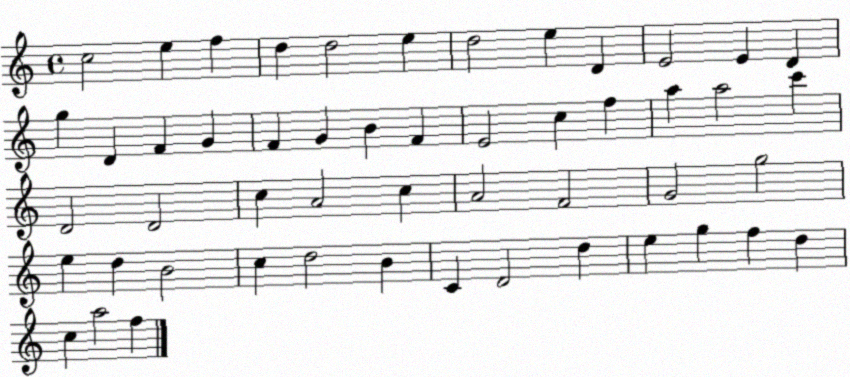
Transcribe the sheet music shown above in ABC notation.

X:1
T:
M:C
L:1/8
K:C
c4 e2 f2 | d2 d4 e2 | d4 e2 D2 | E4 E2 D2 |
g2 D2 F2 G2 | F2 G2 B2 F2 | E4 c2 f2 | a2 a4 c'2 |
D4 D4 | c2 A4 c2 | A4 F4 | G4 g4 |
e2 d2 B4 | c2 d4 B2 | C2 D4 d2 | e2 g2 f2 d2 |
c2 a4 f2 |]